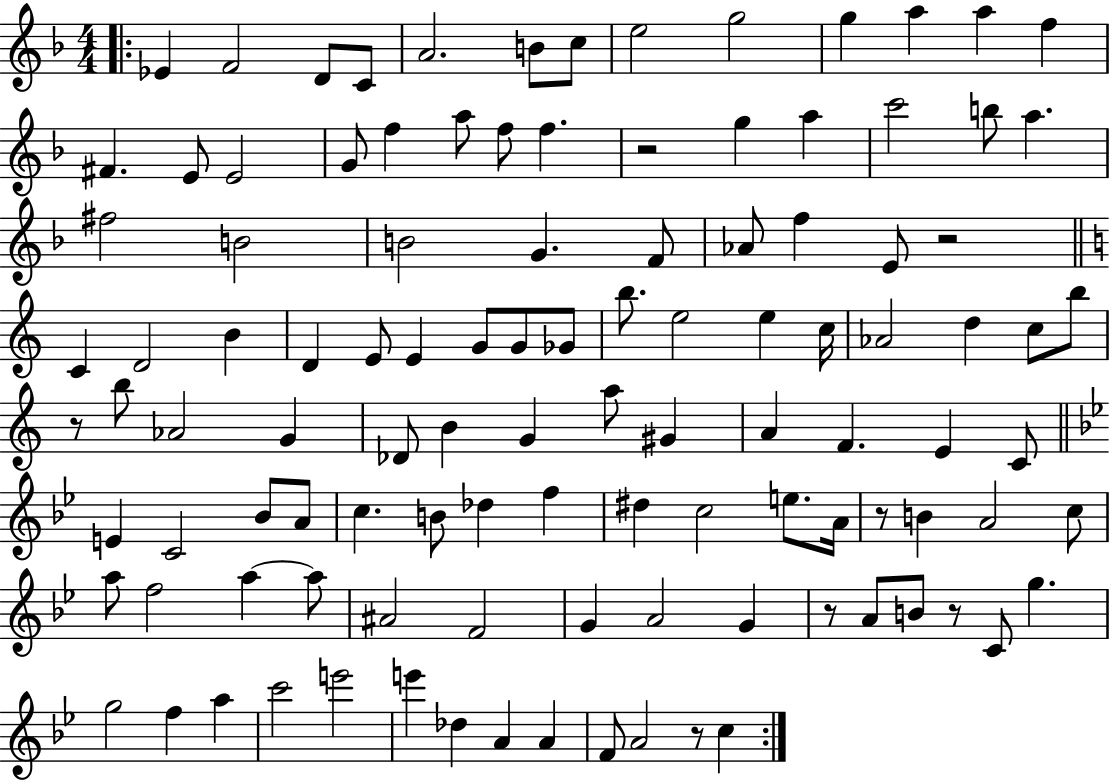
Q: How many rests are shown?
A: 7